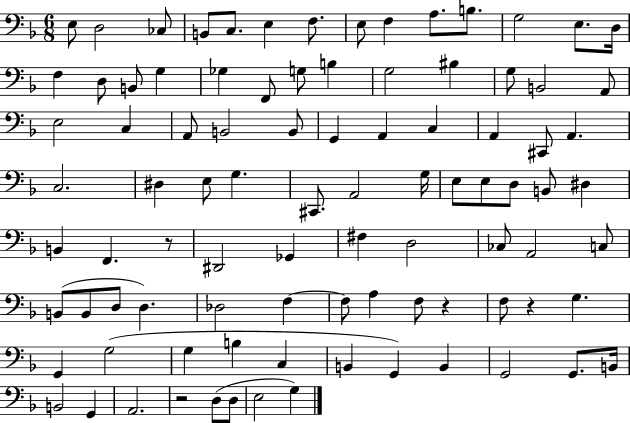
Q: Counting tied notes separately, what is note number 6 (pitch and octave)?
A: E3